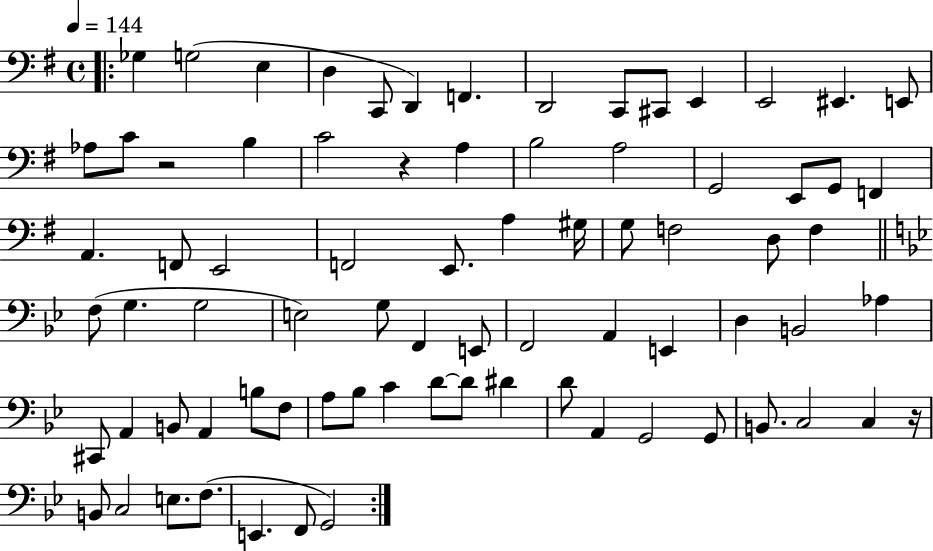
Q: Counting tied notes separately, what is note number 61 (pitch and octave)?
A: D#4